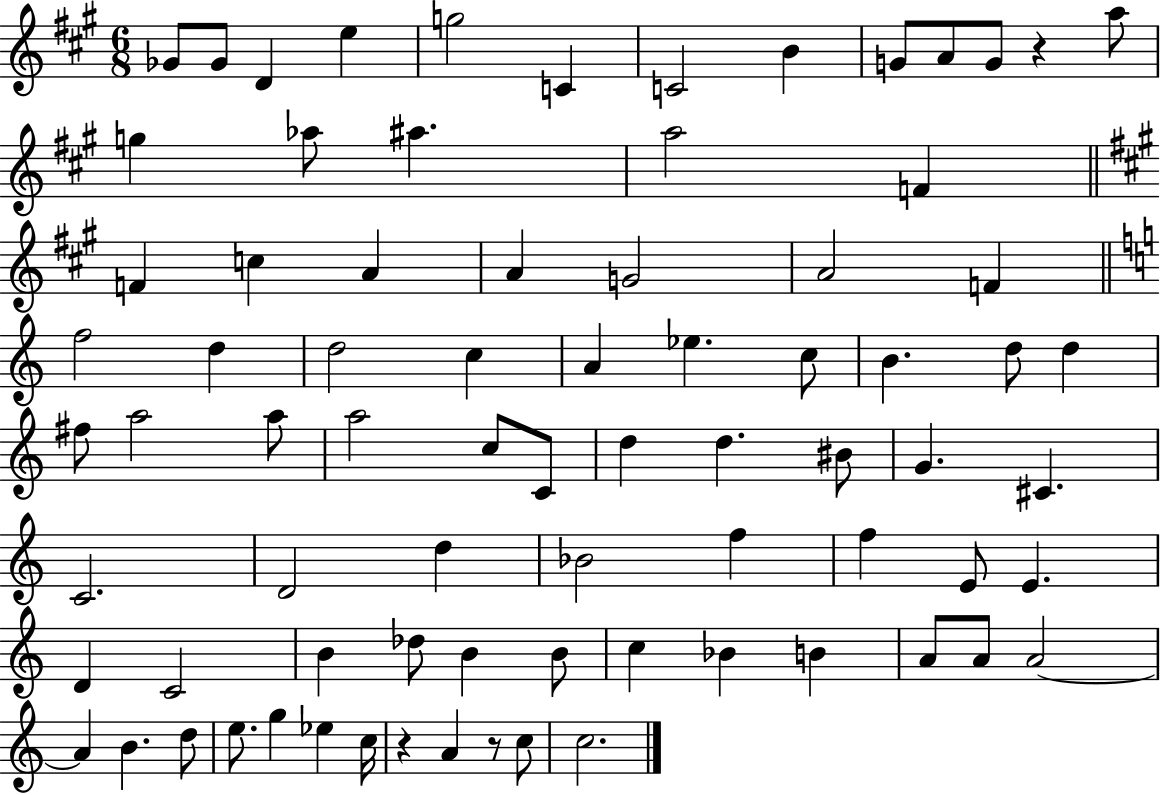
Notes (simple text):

Gb4/e Gb4/e D4/q E5/q G5/h C4/q C4/h B4/q G4/e A4/e G4/e R/q A5/e G5/q Ab5/e A#5/q. A5/h F4/q F4/q C5/q A4/q A4/q G4/h A4/h F4/q F5/h D5/q D5/h C5/q A4/q Eb5/q. C5/e B4/q. D5/e D5/q F#5/e A5/h A5/e A5/h C5/e C4/e D5/q D5/q. B#4/e G4/q. C#4/q. C4/h. D4/h D5/q Bb4/h F5/q F5/q E4/e E4/q. D4/q C4/h B4/q Db5/e B4/q B4/e C5/q Bb4/q B4/q A4/e A4/e A4/h A4/q B4/q. D5/e E5/e. G5/q Eb5/q C5/s R/q A4/q R/e C5/e C5/h.